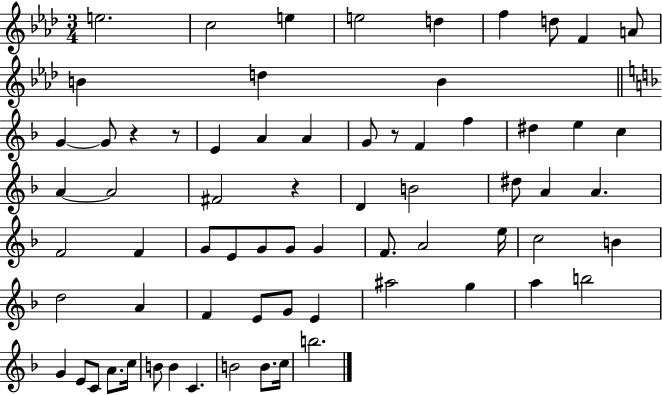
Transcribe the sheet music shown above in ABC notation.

X:1
T:
M:3/4
L:1/8
K:Ab
=e6 | c4 =e2 | =e4 =d2 | f2 =d F2 =A |
=B2 =d2 =B2 ||
K:Dm
G2- G z2 z | E2 A2 A2 | G z F2 f2 | ^d2 e2 c2 |
A2- A4 | ^F4 z2 | D2 =B4 | ^d A2 A3 |
F4 F2 | G E G G G2 | F3/2 A4 e/2 | c4 =B2 |
d4 A2 | F2 E G E2 | ^a4 g2 | a2 =b4 |
G2 E C A3/2 c/2 | =B =B2 C3 | =B4 =B3/2 c/2 | =b6 |]